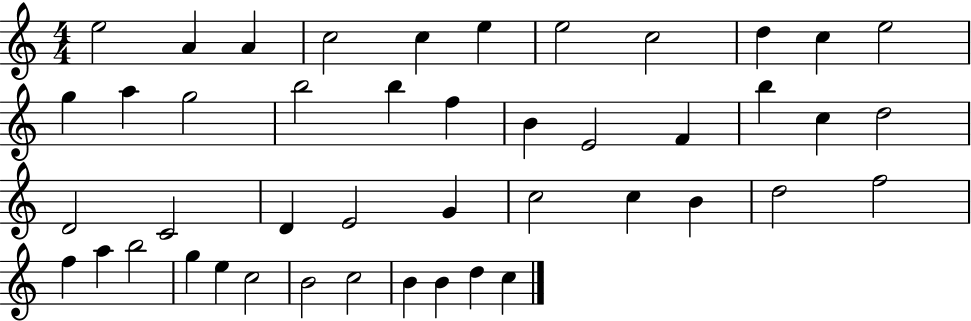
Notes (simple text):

E5/h A4/q A4/q C5/h C5/q E5/q E5/h C5/h D5/q C5/q E5/h G5/q A5/q G5/h B5/h B5/q F5/q B4/q E4/h F4/q B5/q C5/q D5/h D4/h C4/h D4/q E4/h G4/q C5/h C5/q B4/q D5/h F5/h F5/q A5/q B5/h G5/q E5/q C5/h B4/h C5/h B4/q B4/q D5/q C5/q